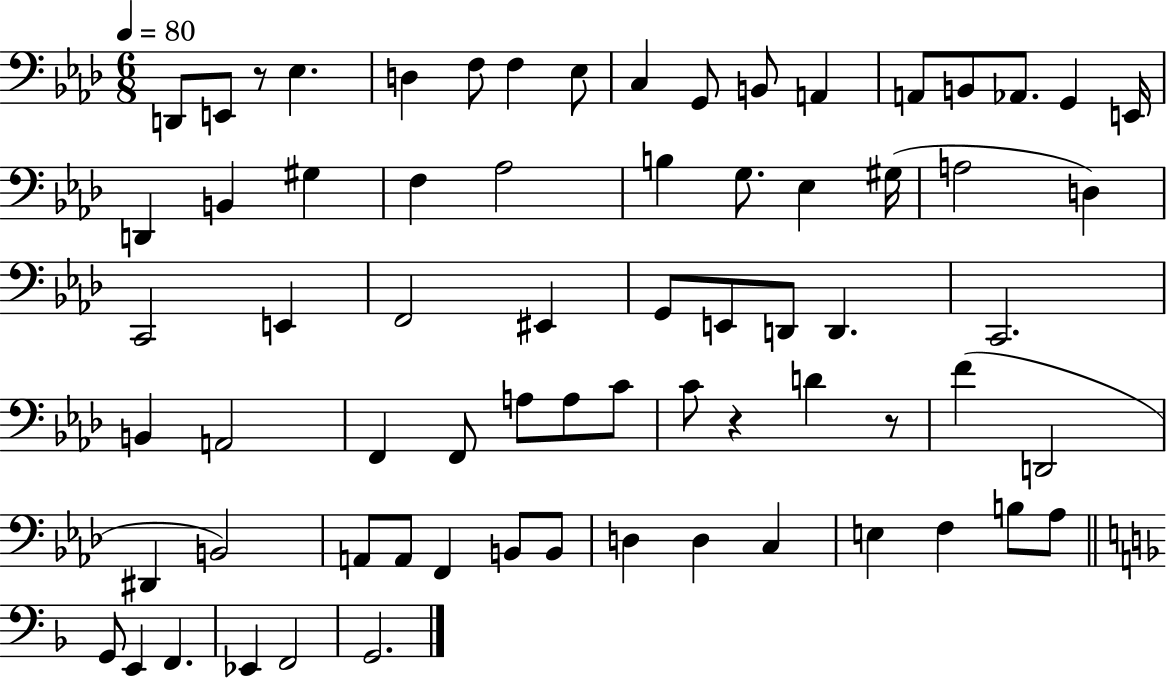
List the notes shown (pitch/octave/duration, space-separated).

D2/e E2/e R/e Eb3/q. D3/q F3/e F3/q Eb3/e C3/q G2/e B2/e A2/q A2/e B2/e Ab2/e. G2/q E2/s D2/q B2/q G#3/q F3/q Ab3/h B3/q G3/e. Eb3/q G#3/s A3/h D3/q C2/h E2/q F2/h E#2/q G2/e E2/e D2/e D2/q. C2/h. B2/q A2/h F2/q F2/e A3/e A3/e C4/e C4/e R/q D4/q R/e F4/q D2/h D#2/q B2/h A2/e A2/e F2/q B2/e B2/e D3/q D3/q C3/q E3/q F3/q B3/e Ab3/e G2/e E2/q F2/q. Eb2/q F2/h G2/h.